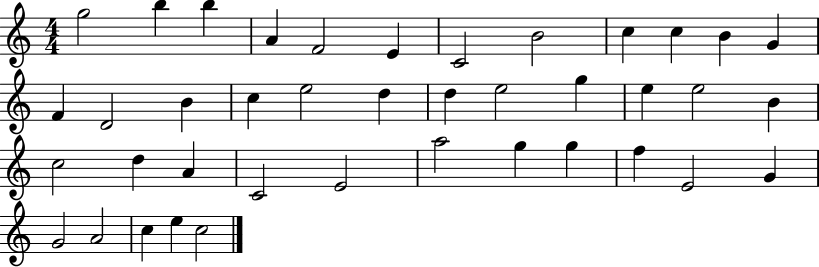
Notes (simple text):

G5/h B5/q B5/q A4/q F4/h E4/q C4/h B4/h C5/q C5/q B4/q G4/q F4/q D4/h B4/q C5/q E5/h D5/q D5/q E5/h G5/q E5/q E5/h B4/q C5/h D5/q A4/q C4/h E4/h A5/h G5/q G5/q F5/q E4/h G4/q G4/h A4/h C5/q E5/q C5/h